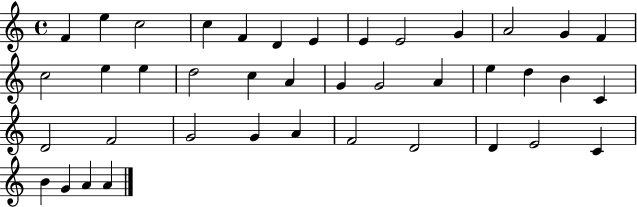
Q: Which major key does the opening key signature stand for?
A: C major